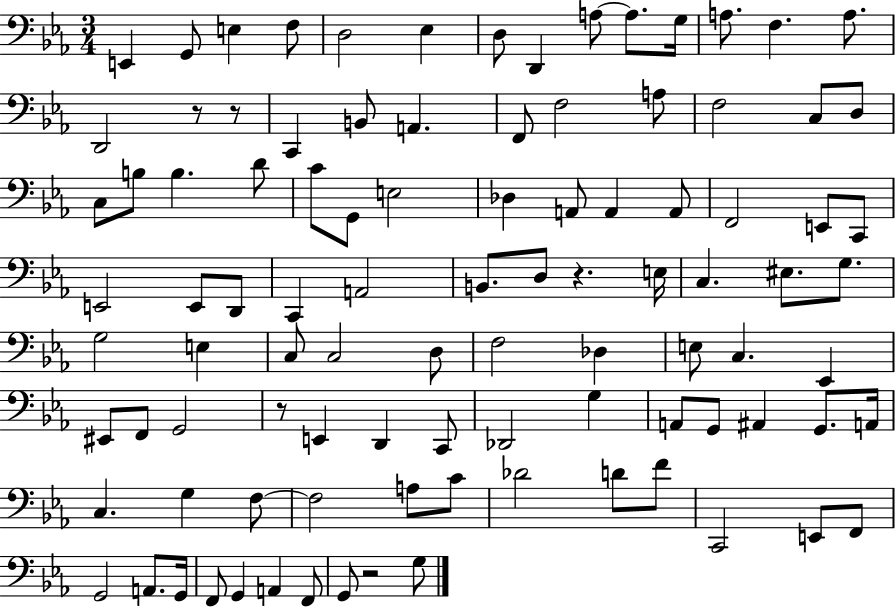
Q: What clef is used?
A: bass